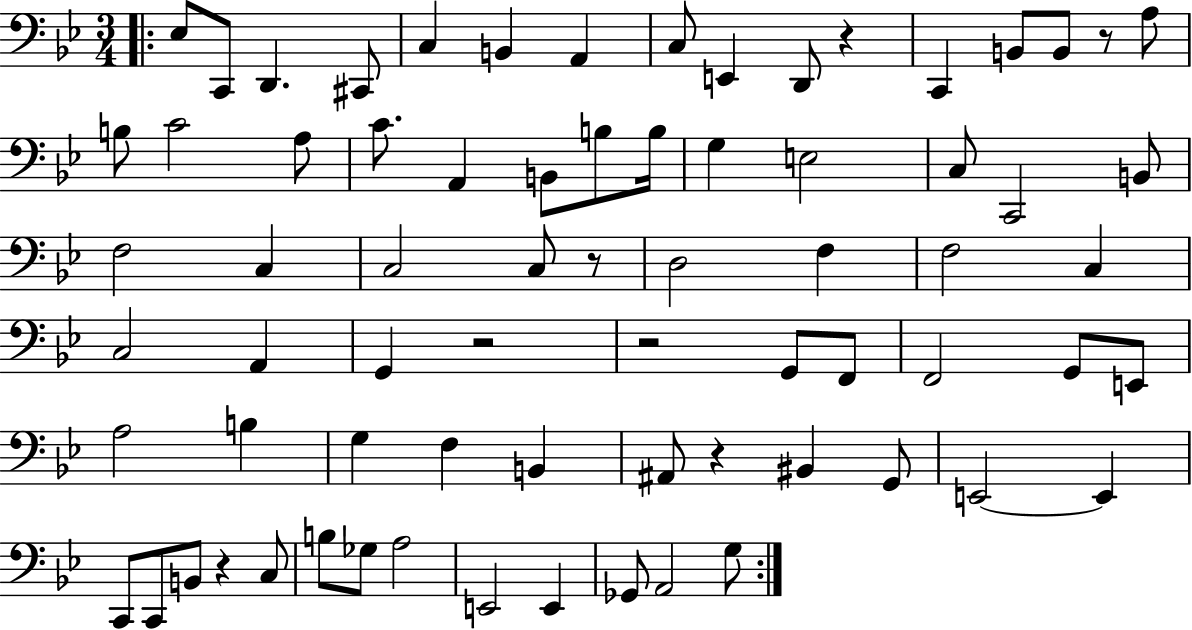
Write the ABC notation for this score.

X:1
T:
M:3/4
L:1/8
K:Bb clef=bass
|: E, C,, D,,3 ^C,, | C,2 =B,,2 A,,2 | C, =E,,2 D,, z2 | C,,2 =B,, =B,, z A, |
=B, C4 A, | C3/2 A,,2 =B,, =B, =B,/2 | G,2 =E,4 | C, C,,4 =B,, |
F,4 C,2 | C,4 C, z | D,4 F,2 | F,4 C,2 |
C,4 A,,2 | G,,2 z4 | z4 G,, F,, | F,,4 G,, =E,, |
A,4 =B,2 | G,2 F,2 =B,,2 | ^A,, z2 ^B,,2 G,, | =E,,4- =E,,2 |
C,, C,, =B,, z2 C, | =B, _G, A,4 | =E,,4 =E,,2 | _G,, A,,4 =G, :|